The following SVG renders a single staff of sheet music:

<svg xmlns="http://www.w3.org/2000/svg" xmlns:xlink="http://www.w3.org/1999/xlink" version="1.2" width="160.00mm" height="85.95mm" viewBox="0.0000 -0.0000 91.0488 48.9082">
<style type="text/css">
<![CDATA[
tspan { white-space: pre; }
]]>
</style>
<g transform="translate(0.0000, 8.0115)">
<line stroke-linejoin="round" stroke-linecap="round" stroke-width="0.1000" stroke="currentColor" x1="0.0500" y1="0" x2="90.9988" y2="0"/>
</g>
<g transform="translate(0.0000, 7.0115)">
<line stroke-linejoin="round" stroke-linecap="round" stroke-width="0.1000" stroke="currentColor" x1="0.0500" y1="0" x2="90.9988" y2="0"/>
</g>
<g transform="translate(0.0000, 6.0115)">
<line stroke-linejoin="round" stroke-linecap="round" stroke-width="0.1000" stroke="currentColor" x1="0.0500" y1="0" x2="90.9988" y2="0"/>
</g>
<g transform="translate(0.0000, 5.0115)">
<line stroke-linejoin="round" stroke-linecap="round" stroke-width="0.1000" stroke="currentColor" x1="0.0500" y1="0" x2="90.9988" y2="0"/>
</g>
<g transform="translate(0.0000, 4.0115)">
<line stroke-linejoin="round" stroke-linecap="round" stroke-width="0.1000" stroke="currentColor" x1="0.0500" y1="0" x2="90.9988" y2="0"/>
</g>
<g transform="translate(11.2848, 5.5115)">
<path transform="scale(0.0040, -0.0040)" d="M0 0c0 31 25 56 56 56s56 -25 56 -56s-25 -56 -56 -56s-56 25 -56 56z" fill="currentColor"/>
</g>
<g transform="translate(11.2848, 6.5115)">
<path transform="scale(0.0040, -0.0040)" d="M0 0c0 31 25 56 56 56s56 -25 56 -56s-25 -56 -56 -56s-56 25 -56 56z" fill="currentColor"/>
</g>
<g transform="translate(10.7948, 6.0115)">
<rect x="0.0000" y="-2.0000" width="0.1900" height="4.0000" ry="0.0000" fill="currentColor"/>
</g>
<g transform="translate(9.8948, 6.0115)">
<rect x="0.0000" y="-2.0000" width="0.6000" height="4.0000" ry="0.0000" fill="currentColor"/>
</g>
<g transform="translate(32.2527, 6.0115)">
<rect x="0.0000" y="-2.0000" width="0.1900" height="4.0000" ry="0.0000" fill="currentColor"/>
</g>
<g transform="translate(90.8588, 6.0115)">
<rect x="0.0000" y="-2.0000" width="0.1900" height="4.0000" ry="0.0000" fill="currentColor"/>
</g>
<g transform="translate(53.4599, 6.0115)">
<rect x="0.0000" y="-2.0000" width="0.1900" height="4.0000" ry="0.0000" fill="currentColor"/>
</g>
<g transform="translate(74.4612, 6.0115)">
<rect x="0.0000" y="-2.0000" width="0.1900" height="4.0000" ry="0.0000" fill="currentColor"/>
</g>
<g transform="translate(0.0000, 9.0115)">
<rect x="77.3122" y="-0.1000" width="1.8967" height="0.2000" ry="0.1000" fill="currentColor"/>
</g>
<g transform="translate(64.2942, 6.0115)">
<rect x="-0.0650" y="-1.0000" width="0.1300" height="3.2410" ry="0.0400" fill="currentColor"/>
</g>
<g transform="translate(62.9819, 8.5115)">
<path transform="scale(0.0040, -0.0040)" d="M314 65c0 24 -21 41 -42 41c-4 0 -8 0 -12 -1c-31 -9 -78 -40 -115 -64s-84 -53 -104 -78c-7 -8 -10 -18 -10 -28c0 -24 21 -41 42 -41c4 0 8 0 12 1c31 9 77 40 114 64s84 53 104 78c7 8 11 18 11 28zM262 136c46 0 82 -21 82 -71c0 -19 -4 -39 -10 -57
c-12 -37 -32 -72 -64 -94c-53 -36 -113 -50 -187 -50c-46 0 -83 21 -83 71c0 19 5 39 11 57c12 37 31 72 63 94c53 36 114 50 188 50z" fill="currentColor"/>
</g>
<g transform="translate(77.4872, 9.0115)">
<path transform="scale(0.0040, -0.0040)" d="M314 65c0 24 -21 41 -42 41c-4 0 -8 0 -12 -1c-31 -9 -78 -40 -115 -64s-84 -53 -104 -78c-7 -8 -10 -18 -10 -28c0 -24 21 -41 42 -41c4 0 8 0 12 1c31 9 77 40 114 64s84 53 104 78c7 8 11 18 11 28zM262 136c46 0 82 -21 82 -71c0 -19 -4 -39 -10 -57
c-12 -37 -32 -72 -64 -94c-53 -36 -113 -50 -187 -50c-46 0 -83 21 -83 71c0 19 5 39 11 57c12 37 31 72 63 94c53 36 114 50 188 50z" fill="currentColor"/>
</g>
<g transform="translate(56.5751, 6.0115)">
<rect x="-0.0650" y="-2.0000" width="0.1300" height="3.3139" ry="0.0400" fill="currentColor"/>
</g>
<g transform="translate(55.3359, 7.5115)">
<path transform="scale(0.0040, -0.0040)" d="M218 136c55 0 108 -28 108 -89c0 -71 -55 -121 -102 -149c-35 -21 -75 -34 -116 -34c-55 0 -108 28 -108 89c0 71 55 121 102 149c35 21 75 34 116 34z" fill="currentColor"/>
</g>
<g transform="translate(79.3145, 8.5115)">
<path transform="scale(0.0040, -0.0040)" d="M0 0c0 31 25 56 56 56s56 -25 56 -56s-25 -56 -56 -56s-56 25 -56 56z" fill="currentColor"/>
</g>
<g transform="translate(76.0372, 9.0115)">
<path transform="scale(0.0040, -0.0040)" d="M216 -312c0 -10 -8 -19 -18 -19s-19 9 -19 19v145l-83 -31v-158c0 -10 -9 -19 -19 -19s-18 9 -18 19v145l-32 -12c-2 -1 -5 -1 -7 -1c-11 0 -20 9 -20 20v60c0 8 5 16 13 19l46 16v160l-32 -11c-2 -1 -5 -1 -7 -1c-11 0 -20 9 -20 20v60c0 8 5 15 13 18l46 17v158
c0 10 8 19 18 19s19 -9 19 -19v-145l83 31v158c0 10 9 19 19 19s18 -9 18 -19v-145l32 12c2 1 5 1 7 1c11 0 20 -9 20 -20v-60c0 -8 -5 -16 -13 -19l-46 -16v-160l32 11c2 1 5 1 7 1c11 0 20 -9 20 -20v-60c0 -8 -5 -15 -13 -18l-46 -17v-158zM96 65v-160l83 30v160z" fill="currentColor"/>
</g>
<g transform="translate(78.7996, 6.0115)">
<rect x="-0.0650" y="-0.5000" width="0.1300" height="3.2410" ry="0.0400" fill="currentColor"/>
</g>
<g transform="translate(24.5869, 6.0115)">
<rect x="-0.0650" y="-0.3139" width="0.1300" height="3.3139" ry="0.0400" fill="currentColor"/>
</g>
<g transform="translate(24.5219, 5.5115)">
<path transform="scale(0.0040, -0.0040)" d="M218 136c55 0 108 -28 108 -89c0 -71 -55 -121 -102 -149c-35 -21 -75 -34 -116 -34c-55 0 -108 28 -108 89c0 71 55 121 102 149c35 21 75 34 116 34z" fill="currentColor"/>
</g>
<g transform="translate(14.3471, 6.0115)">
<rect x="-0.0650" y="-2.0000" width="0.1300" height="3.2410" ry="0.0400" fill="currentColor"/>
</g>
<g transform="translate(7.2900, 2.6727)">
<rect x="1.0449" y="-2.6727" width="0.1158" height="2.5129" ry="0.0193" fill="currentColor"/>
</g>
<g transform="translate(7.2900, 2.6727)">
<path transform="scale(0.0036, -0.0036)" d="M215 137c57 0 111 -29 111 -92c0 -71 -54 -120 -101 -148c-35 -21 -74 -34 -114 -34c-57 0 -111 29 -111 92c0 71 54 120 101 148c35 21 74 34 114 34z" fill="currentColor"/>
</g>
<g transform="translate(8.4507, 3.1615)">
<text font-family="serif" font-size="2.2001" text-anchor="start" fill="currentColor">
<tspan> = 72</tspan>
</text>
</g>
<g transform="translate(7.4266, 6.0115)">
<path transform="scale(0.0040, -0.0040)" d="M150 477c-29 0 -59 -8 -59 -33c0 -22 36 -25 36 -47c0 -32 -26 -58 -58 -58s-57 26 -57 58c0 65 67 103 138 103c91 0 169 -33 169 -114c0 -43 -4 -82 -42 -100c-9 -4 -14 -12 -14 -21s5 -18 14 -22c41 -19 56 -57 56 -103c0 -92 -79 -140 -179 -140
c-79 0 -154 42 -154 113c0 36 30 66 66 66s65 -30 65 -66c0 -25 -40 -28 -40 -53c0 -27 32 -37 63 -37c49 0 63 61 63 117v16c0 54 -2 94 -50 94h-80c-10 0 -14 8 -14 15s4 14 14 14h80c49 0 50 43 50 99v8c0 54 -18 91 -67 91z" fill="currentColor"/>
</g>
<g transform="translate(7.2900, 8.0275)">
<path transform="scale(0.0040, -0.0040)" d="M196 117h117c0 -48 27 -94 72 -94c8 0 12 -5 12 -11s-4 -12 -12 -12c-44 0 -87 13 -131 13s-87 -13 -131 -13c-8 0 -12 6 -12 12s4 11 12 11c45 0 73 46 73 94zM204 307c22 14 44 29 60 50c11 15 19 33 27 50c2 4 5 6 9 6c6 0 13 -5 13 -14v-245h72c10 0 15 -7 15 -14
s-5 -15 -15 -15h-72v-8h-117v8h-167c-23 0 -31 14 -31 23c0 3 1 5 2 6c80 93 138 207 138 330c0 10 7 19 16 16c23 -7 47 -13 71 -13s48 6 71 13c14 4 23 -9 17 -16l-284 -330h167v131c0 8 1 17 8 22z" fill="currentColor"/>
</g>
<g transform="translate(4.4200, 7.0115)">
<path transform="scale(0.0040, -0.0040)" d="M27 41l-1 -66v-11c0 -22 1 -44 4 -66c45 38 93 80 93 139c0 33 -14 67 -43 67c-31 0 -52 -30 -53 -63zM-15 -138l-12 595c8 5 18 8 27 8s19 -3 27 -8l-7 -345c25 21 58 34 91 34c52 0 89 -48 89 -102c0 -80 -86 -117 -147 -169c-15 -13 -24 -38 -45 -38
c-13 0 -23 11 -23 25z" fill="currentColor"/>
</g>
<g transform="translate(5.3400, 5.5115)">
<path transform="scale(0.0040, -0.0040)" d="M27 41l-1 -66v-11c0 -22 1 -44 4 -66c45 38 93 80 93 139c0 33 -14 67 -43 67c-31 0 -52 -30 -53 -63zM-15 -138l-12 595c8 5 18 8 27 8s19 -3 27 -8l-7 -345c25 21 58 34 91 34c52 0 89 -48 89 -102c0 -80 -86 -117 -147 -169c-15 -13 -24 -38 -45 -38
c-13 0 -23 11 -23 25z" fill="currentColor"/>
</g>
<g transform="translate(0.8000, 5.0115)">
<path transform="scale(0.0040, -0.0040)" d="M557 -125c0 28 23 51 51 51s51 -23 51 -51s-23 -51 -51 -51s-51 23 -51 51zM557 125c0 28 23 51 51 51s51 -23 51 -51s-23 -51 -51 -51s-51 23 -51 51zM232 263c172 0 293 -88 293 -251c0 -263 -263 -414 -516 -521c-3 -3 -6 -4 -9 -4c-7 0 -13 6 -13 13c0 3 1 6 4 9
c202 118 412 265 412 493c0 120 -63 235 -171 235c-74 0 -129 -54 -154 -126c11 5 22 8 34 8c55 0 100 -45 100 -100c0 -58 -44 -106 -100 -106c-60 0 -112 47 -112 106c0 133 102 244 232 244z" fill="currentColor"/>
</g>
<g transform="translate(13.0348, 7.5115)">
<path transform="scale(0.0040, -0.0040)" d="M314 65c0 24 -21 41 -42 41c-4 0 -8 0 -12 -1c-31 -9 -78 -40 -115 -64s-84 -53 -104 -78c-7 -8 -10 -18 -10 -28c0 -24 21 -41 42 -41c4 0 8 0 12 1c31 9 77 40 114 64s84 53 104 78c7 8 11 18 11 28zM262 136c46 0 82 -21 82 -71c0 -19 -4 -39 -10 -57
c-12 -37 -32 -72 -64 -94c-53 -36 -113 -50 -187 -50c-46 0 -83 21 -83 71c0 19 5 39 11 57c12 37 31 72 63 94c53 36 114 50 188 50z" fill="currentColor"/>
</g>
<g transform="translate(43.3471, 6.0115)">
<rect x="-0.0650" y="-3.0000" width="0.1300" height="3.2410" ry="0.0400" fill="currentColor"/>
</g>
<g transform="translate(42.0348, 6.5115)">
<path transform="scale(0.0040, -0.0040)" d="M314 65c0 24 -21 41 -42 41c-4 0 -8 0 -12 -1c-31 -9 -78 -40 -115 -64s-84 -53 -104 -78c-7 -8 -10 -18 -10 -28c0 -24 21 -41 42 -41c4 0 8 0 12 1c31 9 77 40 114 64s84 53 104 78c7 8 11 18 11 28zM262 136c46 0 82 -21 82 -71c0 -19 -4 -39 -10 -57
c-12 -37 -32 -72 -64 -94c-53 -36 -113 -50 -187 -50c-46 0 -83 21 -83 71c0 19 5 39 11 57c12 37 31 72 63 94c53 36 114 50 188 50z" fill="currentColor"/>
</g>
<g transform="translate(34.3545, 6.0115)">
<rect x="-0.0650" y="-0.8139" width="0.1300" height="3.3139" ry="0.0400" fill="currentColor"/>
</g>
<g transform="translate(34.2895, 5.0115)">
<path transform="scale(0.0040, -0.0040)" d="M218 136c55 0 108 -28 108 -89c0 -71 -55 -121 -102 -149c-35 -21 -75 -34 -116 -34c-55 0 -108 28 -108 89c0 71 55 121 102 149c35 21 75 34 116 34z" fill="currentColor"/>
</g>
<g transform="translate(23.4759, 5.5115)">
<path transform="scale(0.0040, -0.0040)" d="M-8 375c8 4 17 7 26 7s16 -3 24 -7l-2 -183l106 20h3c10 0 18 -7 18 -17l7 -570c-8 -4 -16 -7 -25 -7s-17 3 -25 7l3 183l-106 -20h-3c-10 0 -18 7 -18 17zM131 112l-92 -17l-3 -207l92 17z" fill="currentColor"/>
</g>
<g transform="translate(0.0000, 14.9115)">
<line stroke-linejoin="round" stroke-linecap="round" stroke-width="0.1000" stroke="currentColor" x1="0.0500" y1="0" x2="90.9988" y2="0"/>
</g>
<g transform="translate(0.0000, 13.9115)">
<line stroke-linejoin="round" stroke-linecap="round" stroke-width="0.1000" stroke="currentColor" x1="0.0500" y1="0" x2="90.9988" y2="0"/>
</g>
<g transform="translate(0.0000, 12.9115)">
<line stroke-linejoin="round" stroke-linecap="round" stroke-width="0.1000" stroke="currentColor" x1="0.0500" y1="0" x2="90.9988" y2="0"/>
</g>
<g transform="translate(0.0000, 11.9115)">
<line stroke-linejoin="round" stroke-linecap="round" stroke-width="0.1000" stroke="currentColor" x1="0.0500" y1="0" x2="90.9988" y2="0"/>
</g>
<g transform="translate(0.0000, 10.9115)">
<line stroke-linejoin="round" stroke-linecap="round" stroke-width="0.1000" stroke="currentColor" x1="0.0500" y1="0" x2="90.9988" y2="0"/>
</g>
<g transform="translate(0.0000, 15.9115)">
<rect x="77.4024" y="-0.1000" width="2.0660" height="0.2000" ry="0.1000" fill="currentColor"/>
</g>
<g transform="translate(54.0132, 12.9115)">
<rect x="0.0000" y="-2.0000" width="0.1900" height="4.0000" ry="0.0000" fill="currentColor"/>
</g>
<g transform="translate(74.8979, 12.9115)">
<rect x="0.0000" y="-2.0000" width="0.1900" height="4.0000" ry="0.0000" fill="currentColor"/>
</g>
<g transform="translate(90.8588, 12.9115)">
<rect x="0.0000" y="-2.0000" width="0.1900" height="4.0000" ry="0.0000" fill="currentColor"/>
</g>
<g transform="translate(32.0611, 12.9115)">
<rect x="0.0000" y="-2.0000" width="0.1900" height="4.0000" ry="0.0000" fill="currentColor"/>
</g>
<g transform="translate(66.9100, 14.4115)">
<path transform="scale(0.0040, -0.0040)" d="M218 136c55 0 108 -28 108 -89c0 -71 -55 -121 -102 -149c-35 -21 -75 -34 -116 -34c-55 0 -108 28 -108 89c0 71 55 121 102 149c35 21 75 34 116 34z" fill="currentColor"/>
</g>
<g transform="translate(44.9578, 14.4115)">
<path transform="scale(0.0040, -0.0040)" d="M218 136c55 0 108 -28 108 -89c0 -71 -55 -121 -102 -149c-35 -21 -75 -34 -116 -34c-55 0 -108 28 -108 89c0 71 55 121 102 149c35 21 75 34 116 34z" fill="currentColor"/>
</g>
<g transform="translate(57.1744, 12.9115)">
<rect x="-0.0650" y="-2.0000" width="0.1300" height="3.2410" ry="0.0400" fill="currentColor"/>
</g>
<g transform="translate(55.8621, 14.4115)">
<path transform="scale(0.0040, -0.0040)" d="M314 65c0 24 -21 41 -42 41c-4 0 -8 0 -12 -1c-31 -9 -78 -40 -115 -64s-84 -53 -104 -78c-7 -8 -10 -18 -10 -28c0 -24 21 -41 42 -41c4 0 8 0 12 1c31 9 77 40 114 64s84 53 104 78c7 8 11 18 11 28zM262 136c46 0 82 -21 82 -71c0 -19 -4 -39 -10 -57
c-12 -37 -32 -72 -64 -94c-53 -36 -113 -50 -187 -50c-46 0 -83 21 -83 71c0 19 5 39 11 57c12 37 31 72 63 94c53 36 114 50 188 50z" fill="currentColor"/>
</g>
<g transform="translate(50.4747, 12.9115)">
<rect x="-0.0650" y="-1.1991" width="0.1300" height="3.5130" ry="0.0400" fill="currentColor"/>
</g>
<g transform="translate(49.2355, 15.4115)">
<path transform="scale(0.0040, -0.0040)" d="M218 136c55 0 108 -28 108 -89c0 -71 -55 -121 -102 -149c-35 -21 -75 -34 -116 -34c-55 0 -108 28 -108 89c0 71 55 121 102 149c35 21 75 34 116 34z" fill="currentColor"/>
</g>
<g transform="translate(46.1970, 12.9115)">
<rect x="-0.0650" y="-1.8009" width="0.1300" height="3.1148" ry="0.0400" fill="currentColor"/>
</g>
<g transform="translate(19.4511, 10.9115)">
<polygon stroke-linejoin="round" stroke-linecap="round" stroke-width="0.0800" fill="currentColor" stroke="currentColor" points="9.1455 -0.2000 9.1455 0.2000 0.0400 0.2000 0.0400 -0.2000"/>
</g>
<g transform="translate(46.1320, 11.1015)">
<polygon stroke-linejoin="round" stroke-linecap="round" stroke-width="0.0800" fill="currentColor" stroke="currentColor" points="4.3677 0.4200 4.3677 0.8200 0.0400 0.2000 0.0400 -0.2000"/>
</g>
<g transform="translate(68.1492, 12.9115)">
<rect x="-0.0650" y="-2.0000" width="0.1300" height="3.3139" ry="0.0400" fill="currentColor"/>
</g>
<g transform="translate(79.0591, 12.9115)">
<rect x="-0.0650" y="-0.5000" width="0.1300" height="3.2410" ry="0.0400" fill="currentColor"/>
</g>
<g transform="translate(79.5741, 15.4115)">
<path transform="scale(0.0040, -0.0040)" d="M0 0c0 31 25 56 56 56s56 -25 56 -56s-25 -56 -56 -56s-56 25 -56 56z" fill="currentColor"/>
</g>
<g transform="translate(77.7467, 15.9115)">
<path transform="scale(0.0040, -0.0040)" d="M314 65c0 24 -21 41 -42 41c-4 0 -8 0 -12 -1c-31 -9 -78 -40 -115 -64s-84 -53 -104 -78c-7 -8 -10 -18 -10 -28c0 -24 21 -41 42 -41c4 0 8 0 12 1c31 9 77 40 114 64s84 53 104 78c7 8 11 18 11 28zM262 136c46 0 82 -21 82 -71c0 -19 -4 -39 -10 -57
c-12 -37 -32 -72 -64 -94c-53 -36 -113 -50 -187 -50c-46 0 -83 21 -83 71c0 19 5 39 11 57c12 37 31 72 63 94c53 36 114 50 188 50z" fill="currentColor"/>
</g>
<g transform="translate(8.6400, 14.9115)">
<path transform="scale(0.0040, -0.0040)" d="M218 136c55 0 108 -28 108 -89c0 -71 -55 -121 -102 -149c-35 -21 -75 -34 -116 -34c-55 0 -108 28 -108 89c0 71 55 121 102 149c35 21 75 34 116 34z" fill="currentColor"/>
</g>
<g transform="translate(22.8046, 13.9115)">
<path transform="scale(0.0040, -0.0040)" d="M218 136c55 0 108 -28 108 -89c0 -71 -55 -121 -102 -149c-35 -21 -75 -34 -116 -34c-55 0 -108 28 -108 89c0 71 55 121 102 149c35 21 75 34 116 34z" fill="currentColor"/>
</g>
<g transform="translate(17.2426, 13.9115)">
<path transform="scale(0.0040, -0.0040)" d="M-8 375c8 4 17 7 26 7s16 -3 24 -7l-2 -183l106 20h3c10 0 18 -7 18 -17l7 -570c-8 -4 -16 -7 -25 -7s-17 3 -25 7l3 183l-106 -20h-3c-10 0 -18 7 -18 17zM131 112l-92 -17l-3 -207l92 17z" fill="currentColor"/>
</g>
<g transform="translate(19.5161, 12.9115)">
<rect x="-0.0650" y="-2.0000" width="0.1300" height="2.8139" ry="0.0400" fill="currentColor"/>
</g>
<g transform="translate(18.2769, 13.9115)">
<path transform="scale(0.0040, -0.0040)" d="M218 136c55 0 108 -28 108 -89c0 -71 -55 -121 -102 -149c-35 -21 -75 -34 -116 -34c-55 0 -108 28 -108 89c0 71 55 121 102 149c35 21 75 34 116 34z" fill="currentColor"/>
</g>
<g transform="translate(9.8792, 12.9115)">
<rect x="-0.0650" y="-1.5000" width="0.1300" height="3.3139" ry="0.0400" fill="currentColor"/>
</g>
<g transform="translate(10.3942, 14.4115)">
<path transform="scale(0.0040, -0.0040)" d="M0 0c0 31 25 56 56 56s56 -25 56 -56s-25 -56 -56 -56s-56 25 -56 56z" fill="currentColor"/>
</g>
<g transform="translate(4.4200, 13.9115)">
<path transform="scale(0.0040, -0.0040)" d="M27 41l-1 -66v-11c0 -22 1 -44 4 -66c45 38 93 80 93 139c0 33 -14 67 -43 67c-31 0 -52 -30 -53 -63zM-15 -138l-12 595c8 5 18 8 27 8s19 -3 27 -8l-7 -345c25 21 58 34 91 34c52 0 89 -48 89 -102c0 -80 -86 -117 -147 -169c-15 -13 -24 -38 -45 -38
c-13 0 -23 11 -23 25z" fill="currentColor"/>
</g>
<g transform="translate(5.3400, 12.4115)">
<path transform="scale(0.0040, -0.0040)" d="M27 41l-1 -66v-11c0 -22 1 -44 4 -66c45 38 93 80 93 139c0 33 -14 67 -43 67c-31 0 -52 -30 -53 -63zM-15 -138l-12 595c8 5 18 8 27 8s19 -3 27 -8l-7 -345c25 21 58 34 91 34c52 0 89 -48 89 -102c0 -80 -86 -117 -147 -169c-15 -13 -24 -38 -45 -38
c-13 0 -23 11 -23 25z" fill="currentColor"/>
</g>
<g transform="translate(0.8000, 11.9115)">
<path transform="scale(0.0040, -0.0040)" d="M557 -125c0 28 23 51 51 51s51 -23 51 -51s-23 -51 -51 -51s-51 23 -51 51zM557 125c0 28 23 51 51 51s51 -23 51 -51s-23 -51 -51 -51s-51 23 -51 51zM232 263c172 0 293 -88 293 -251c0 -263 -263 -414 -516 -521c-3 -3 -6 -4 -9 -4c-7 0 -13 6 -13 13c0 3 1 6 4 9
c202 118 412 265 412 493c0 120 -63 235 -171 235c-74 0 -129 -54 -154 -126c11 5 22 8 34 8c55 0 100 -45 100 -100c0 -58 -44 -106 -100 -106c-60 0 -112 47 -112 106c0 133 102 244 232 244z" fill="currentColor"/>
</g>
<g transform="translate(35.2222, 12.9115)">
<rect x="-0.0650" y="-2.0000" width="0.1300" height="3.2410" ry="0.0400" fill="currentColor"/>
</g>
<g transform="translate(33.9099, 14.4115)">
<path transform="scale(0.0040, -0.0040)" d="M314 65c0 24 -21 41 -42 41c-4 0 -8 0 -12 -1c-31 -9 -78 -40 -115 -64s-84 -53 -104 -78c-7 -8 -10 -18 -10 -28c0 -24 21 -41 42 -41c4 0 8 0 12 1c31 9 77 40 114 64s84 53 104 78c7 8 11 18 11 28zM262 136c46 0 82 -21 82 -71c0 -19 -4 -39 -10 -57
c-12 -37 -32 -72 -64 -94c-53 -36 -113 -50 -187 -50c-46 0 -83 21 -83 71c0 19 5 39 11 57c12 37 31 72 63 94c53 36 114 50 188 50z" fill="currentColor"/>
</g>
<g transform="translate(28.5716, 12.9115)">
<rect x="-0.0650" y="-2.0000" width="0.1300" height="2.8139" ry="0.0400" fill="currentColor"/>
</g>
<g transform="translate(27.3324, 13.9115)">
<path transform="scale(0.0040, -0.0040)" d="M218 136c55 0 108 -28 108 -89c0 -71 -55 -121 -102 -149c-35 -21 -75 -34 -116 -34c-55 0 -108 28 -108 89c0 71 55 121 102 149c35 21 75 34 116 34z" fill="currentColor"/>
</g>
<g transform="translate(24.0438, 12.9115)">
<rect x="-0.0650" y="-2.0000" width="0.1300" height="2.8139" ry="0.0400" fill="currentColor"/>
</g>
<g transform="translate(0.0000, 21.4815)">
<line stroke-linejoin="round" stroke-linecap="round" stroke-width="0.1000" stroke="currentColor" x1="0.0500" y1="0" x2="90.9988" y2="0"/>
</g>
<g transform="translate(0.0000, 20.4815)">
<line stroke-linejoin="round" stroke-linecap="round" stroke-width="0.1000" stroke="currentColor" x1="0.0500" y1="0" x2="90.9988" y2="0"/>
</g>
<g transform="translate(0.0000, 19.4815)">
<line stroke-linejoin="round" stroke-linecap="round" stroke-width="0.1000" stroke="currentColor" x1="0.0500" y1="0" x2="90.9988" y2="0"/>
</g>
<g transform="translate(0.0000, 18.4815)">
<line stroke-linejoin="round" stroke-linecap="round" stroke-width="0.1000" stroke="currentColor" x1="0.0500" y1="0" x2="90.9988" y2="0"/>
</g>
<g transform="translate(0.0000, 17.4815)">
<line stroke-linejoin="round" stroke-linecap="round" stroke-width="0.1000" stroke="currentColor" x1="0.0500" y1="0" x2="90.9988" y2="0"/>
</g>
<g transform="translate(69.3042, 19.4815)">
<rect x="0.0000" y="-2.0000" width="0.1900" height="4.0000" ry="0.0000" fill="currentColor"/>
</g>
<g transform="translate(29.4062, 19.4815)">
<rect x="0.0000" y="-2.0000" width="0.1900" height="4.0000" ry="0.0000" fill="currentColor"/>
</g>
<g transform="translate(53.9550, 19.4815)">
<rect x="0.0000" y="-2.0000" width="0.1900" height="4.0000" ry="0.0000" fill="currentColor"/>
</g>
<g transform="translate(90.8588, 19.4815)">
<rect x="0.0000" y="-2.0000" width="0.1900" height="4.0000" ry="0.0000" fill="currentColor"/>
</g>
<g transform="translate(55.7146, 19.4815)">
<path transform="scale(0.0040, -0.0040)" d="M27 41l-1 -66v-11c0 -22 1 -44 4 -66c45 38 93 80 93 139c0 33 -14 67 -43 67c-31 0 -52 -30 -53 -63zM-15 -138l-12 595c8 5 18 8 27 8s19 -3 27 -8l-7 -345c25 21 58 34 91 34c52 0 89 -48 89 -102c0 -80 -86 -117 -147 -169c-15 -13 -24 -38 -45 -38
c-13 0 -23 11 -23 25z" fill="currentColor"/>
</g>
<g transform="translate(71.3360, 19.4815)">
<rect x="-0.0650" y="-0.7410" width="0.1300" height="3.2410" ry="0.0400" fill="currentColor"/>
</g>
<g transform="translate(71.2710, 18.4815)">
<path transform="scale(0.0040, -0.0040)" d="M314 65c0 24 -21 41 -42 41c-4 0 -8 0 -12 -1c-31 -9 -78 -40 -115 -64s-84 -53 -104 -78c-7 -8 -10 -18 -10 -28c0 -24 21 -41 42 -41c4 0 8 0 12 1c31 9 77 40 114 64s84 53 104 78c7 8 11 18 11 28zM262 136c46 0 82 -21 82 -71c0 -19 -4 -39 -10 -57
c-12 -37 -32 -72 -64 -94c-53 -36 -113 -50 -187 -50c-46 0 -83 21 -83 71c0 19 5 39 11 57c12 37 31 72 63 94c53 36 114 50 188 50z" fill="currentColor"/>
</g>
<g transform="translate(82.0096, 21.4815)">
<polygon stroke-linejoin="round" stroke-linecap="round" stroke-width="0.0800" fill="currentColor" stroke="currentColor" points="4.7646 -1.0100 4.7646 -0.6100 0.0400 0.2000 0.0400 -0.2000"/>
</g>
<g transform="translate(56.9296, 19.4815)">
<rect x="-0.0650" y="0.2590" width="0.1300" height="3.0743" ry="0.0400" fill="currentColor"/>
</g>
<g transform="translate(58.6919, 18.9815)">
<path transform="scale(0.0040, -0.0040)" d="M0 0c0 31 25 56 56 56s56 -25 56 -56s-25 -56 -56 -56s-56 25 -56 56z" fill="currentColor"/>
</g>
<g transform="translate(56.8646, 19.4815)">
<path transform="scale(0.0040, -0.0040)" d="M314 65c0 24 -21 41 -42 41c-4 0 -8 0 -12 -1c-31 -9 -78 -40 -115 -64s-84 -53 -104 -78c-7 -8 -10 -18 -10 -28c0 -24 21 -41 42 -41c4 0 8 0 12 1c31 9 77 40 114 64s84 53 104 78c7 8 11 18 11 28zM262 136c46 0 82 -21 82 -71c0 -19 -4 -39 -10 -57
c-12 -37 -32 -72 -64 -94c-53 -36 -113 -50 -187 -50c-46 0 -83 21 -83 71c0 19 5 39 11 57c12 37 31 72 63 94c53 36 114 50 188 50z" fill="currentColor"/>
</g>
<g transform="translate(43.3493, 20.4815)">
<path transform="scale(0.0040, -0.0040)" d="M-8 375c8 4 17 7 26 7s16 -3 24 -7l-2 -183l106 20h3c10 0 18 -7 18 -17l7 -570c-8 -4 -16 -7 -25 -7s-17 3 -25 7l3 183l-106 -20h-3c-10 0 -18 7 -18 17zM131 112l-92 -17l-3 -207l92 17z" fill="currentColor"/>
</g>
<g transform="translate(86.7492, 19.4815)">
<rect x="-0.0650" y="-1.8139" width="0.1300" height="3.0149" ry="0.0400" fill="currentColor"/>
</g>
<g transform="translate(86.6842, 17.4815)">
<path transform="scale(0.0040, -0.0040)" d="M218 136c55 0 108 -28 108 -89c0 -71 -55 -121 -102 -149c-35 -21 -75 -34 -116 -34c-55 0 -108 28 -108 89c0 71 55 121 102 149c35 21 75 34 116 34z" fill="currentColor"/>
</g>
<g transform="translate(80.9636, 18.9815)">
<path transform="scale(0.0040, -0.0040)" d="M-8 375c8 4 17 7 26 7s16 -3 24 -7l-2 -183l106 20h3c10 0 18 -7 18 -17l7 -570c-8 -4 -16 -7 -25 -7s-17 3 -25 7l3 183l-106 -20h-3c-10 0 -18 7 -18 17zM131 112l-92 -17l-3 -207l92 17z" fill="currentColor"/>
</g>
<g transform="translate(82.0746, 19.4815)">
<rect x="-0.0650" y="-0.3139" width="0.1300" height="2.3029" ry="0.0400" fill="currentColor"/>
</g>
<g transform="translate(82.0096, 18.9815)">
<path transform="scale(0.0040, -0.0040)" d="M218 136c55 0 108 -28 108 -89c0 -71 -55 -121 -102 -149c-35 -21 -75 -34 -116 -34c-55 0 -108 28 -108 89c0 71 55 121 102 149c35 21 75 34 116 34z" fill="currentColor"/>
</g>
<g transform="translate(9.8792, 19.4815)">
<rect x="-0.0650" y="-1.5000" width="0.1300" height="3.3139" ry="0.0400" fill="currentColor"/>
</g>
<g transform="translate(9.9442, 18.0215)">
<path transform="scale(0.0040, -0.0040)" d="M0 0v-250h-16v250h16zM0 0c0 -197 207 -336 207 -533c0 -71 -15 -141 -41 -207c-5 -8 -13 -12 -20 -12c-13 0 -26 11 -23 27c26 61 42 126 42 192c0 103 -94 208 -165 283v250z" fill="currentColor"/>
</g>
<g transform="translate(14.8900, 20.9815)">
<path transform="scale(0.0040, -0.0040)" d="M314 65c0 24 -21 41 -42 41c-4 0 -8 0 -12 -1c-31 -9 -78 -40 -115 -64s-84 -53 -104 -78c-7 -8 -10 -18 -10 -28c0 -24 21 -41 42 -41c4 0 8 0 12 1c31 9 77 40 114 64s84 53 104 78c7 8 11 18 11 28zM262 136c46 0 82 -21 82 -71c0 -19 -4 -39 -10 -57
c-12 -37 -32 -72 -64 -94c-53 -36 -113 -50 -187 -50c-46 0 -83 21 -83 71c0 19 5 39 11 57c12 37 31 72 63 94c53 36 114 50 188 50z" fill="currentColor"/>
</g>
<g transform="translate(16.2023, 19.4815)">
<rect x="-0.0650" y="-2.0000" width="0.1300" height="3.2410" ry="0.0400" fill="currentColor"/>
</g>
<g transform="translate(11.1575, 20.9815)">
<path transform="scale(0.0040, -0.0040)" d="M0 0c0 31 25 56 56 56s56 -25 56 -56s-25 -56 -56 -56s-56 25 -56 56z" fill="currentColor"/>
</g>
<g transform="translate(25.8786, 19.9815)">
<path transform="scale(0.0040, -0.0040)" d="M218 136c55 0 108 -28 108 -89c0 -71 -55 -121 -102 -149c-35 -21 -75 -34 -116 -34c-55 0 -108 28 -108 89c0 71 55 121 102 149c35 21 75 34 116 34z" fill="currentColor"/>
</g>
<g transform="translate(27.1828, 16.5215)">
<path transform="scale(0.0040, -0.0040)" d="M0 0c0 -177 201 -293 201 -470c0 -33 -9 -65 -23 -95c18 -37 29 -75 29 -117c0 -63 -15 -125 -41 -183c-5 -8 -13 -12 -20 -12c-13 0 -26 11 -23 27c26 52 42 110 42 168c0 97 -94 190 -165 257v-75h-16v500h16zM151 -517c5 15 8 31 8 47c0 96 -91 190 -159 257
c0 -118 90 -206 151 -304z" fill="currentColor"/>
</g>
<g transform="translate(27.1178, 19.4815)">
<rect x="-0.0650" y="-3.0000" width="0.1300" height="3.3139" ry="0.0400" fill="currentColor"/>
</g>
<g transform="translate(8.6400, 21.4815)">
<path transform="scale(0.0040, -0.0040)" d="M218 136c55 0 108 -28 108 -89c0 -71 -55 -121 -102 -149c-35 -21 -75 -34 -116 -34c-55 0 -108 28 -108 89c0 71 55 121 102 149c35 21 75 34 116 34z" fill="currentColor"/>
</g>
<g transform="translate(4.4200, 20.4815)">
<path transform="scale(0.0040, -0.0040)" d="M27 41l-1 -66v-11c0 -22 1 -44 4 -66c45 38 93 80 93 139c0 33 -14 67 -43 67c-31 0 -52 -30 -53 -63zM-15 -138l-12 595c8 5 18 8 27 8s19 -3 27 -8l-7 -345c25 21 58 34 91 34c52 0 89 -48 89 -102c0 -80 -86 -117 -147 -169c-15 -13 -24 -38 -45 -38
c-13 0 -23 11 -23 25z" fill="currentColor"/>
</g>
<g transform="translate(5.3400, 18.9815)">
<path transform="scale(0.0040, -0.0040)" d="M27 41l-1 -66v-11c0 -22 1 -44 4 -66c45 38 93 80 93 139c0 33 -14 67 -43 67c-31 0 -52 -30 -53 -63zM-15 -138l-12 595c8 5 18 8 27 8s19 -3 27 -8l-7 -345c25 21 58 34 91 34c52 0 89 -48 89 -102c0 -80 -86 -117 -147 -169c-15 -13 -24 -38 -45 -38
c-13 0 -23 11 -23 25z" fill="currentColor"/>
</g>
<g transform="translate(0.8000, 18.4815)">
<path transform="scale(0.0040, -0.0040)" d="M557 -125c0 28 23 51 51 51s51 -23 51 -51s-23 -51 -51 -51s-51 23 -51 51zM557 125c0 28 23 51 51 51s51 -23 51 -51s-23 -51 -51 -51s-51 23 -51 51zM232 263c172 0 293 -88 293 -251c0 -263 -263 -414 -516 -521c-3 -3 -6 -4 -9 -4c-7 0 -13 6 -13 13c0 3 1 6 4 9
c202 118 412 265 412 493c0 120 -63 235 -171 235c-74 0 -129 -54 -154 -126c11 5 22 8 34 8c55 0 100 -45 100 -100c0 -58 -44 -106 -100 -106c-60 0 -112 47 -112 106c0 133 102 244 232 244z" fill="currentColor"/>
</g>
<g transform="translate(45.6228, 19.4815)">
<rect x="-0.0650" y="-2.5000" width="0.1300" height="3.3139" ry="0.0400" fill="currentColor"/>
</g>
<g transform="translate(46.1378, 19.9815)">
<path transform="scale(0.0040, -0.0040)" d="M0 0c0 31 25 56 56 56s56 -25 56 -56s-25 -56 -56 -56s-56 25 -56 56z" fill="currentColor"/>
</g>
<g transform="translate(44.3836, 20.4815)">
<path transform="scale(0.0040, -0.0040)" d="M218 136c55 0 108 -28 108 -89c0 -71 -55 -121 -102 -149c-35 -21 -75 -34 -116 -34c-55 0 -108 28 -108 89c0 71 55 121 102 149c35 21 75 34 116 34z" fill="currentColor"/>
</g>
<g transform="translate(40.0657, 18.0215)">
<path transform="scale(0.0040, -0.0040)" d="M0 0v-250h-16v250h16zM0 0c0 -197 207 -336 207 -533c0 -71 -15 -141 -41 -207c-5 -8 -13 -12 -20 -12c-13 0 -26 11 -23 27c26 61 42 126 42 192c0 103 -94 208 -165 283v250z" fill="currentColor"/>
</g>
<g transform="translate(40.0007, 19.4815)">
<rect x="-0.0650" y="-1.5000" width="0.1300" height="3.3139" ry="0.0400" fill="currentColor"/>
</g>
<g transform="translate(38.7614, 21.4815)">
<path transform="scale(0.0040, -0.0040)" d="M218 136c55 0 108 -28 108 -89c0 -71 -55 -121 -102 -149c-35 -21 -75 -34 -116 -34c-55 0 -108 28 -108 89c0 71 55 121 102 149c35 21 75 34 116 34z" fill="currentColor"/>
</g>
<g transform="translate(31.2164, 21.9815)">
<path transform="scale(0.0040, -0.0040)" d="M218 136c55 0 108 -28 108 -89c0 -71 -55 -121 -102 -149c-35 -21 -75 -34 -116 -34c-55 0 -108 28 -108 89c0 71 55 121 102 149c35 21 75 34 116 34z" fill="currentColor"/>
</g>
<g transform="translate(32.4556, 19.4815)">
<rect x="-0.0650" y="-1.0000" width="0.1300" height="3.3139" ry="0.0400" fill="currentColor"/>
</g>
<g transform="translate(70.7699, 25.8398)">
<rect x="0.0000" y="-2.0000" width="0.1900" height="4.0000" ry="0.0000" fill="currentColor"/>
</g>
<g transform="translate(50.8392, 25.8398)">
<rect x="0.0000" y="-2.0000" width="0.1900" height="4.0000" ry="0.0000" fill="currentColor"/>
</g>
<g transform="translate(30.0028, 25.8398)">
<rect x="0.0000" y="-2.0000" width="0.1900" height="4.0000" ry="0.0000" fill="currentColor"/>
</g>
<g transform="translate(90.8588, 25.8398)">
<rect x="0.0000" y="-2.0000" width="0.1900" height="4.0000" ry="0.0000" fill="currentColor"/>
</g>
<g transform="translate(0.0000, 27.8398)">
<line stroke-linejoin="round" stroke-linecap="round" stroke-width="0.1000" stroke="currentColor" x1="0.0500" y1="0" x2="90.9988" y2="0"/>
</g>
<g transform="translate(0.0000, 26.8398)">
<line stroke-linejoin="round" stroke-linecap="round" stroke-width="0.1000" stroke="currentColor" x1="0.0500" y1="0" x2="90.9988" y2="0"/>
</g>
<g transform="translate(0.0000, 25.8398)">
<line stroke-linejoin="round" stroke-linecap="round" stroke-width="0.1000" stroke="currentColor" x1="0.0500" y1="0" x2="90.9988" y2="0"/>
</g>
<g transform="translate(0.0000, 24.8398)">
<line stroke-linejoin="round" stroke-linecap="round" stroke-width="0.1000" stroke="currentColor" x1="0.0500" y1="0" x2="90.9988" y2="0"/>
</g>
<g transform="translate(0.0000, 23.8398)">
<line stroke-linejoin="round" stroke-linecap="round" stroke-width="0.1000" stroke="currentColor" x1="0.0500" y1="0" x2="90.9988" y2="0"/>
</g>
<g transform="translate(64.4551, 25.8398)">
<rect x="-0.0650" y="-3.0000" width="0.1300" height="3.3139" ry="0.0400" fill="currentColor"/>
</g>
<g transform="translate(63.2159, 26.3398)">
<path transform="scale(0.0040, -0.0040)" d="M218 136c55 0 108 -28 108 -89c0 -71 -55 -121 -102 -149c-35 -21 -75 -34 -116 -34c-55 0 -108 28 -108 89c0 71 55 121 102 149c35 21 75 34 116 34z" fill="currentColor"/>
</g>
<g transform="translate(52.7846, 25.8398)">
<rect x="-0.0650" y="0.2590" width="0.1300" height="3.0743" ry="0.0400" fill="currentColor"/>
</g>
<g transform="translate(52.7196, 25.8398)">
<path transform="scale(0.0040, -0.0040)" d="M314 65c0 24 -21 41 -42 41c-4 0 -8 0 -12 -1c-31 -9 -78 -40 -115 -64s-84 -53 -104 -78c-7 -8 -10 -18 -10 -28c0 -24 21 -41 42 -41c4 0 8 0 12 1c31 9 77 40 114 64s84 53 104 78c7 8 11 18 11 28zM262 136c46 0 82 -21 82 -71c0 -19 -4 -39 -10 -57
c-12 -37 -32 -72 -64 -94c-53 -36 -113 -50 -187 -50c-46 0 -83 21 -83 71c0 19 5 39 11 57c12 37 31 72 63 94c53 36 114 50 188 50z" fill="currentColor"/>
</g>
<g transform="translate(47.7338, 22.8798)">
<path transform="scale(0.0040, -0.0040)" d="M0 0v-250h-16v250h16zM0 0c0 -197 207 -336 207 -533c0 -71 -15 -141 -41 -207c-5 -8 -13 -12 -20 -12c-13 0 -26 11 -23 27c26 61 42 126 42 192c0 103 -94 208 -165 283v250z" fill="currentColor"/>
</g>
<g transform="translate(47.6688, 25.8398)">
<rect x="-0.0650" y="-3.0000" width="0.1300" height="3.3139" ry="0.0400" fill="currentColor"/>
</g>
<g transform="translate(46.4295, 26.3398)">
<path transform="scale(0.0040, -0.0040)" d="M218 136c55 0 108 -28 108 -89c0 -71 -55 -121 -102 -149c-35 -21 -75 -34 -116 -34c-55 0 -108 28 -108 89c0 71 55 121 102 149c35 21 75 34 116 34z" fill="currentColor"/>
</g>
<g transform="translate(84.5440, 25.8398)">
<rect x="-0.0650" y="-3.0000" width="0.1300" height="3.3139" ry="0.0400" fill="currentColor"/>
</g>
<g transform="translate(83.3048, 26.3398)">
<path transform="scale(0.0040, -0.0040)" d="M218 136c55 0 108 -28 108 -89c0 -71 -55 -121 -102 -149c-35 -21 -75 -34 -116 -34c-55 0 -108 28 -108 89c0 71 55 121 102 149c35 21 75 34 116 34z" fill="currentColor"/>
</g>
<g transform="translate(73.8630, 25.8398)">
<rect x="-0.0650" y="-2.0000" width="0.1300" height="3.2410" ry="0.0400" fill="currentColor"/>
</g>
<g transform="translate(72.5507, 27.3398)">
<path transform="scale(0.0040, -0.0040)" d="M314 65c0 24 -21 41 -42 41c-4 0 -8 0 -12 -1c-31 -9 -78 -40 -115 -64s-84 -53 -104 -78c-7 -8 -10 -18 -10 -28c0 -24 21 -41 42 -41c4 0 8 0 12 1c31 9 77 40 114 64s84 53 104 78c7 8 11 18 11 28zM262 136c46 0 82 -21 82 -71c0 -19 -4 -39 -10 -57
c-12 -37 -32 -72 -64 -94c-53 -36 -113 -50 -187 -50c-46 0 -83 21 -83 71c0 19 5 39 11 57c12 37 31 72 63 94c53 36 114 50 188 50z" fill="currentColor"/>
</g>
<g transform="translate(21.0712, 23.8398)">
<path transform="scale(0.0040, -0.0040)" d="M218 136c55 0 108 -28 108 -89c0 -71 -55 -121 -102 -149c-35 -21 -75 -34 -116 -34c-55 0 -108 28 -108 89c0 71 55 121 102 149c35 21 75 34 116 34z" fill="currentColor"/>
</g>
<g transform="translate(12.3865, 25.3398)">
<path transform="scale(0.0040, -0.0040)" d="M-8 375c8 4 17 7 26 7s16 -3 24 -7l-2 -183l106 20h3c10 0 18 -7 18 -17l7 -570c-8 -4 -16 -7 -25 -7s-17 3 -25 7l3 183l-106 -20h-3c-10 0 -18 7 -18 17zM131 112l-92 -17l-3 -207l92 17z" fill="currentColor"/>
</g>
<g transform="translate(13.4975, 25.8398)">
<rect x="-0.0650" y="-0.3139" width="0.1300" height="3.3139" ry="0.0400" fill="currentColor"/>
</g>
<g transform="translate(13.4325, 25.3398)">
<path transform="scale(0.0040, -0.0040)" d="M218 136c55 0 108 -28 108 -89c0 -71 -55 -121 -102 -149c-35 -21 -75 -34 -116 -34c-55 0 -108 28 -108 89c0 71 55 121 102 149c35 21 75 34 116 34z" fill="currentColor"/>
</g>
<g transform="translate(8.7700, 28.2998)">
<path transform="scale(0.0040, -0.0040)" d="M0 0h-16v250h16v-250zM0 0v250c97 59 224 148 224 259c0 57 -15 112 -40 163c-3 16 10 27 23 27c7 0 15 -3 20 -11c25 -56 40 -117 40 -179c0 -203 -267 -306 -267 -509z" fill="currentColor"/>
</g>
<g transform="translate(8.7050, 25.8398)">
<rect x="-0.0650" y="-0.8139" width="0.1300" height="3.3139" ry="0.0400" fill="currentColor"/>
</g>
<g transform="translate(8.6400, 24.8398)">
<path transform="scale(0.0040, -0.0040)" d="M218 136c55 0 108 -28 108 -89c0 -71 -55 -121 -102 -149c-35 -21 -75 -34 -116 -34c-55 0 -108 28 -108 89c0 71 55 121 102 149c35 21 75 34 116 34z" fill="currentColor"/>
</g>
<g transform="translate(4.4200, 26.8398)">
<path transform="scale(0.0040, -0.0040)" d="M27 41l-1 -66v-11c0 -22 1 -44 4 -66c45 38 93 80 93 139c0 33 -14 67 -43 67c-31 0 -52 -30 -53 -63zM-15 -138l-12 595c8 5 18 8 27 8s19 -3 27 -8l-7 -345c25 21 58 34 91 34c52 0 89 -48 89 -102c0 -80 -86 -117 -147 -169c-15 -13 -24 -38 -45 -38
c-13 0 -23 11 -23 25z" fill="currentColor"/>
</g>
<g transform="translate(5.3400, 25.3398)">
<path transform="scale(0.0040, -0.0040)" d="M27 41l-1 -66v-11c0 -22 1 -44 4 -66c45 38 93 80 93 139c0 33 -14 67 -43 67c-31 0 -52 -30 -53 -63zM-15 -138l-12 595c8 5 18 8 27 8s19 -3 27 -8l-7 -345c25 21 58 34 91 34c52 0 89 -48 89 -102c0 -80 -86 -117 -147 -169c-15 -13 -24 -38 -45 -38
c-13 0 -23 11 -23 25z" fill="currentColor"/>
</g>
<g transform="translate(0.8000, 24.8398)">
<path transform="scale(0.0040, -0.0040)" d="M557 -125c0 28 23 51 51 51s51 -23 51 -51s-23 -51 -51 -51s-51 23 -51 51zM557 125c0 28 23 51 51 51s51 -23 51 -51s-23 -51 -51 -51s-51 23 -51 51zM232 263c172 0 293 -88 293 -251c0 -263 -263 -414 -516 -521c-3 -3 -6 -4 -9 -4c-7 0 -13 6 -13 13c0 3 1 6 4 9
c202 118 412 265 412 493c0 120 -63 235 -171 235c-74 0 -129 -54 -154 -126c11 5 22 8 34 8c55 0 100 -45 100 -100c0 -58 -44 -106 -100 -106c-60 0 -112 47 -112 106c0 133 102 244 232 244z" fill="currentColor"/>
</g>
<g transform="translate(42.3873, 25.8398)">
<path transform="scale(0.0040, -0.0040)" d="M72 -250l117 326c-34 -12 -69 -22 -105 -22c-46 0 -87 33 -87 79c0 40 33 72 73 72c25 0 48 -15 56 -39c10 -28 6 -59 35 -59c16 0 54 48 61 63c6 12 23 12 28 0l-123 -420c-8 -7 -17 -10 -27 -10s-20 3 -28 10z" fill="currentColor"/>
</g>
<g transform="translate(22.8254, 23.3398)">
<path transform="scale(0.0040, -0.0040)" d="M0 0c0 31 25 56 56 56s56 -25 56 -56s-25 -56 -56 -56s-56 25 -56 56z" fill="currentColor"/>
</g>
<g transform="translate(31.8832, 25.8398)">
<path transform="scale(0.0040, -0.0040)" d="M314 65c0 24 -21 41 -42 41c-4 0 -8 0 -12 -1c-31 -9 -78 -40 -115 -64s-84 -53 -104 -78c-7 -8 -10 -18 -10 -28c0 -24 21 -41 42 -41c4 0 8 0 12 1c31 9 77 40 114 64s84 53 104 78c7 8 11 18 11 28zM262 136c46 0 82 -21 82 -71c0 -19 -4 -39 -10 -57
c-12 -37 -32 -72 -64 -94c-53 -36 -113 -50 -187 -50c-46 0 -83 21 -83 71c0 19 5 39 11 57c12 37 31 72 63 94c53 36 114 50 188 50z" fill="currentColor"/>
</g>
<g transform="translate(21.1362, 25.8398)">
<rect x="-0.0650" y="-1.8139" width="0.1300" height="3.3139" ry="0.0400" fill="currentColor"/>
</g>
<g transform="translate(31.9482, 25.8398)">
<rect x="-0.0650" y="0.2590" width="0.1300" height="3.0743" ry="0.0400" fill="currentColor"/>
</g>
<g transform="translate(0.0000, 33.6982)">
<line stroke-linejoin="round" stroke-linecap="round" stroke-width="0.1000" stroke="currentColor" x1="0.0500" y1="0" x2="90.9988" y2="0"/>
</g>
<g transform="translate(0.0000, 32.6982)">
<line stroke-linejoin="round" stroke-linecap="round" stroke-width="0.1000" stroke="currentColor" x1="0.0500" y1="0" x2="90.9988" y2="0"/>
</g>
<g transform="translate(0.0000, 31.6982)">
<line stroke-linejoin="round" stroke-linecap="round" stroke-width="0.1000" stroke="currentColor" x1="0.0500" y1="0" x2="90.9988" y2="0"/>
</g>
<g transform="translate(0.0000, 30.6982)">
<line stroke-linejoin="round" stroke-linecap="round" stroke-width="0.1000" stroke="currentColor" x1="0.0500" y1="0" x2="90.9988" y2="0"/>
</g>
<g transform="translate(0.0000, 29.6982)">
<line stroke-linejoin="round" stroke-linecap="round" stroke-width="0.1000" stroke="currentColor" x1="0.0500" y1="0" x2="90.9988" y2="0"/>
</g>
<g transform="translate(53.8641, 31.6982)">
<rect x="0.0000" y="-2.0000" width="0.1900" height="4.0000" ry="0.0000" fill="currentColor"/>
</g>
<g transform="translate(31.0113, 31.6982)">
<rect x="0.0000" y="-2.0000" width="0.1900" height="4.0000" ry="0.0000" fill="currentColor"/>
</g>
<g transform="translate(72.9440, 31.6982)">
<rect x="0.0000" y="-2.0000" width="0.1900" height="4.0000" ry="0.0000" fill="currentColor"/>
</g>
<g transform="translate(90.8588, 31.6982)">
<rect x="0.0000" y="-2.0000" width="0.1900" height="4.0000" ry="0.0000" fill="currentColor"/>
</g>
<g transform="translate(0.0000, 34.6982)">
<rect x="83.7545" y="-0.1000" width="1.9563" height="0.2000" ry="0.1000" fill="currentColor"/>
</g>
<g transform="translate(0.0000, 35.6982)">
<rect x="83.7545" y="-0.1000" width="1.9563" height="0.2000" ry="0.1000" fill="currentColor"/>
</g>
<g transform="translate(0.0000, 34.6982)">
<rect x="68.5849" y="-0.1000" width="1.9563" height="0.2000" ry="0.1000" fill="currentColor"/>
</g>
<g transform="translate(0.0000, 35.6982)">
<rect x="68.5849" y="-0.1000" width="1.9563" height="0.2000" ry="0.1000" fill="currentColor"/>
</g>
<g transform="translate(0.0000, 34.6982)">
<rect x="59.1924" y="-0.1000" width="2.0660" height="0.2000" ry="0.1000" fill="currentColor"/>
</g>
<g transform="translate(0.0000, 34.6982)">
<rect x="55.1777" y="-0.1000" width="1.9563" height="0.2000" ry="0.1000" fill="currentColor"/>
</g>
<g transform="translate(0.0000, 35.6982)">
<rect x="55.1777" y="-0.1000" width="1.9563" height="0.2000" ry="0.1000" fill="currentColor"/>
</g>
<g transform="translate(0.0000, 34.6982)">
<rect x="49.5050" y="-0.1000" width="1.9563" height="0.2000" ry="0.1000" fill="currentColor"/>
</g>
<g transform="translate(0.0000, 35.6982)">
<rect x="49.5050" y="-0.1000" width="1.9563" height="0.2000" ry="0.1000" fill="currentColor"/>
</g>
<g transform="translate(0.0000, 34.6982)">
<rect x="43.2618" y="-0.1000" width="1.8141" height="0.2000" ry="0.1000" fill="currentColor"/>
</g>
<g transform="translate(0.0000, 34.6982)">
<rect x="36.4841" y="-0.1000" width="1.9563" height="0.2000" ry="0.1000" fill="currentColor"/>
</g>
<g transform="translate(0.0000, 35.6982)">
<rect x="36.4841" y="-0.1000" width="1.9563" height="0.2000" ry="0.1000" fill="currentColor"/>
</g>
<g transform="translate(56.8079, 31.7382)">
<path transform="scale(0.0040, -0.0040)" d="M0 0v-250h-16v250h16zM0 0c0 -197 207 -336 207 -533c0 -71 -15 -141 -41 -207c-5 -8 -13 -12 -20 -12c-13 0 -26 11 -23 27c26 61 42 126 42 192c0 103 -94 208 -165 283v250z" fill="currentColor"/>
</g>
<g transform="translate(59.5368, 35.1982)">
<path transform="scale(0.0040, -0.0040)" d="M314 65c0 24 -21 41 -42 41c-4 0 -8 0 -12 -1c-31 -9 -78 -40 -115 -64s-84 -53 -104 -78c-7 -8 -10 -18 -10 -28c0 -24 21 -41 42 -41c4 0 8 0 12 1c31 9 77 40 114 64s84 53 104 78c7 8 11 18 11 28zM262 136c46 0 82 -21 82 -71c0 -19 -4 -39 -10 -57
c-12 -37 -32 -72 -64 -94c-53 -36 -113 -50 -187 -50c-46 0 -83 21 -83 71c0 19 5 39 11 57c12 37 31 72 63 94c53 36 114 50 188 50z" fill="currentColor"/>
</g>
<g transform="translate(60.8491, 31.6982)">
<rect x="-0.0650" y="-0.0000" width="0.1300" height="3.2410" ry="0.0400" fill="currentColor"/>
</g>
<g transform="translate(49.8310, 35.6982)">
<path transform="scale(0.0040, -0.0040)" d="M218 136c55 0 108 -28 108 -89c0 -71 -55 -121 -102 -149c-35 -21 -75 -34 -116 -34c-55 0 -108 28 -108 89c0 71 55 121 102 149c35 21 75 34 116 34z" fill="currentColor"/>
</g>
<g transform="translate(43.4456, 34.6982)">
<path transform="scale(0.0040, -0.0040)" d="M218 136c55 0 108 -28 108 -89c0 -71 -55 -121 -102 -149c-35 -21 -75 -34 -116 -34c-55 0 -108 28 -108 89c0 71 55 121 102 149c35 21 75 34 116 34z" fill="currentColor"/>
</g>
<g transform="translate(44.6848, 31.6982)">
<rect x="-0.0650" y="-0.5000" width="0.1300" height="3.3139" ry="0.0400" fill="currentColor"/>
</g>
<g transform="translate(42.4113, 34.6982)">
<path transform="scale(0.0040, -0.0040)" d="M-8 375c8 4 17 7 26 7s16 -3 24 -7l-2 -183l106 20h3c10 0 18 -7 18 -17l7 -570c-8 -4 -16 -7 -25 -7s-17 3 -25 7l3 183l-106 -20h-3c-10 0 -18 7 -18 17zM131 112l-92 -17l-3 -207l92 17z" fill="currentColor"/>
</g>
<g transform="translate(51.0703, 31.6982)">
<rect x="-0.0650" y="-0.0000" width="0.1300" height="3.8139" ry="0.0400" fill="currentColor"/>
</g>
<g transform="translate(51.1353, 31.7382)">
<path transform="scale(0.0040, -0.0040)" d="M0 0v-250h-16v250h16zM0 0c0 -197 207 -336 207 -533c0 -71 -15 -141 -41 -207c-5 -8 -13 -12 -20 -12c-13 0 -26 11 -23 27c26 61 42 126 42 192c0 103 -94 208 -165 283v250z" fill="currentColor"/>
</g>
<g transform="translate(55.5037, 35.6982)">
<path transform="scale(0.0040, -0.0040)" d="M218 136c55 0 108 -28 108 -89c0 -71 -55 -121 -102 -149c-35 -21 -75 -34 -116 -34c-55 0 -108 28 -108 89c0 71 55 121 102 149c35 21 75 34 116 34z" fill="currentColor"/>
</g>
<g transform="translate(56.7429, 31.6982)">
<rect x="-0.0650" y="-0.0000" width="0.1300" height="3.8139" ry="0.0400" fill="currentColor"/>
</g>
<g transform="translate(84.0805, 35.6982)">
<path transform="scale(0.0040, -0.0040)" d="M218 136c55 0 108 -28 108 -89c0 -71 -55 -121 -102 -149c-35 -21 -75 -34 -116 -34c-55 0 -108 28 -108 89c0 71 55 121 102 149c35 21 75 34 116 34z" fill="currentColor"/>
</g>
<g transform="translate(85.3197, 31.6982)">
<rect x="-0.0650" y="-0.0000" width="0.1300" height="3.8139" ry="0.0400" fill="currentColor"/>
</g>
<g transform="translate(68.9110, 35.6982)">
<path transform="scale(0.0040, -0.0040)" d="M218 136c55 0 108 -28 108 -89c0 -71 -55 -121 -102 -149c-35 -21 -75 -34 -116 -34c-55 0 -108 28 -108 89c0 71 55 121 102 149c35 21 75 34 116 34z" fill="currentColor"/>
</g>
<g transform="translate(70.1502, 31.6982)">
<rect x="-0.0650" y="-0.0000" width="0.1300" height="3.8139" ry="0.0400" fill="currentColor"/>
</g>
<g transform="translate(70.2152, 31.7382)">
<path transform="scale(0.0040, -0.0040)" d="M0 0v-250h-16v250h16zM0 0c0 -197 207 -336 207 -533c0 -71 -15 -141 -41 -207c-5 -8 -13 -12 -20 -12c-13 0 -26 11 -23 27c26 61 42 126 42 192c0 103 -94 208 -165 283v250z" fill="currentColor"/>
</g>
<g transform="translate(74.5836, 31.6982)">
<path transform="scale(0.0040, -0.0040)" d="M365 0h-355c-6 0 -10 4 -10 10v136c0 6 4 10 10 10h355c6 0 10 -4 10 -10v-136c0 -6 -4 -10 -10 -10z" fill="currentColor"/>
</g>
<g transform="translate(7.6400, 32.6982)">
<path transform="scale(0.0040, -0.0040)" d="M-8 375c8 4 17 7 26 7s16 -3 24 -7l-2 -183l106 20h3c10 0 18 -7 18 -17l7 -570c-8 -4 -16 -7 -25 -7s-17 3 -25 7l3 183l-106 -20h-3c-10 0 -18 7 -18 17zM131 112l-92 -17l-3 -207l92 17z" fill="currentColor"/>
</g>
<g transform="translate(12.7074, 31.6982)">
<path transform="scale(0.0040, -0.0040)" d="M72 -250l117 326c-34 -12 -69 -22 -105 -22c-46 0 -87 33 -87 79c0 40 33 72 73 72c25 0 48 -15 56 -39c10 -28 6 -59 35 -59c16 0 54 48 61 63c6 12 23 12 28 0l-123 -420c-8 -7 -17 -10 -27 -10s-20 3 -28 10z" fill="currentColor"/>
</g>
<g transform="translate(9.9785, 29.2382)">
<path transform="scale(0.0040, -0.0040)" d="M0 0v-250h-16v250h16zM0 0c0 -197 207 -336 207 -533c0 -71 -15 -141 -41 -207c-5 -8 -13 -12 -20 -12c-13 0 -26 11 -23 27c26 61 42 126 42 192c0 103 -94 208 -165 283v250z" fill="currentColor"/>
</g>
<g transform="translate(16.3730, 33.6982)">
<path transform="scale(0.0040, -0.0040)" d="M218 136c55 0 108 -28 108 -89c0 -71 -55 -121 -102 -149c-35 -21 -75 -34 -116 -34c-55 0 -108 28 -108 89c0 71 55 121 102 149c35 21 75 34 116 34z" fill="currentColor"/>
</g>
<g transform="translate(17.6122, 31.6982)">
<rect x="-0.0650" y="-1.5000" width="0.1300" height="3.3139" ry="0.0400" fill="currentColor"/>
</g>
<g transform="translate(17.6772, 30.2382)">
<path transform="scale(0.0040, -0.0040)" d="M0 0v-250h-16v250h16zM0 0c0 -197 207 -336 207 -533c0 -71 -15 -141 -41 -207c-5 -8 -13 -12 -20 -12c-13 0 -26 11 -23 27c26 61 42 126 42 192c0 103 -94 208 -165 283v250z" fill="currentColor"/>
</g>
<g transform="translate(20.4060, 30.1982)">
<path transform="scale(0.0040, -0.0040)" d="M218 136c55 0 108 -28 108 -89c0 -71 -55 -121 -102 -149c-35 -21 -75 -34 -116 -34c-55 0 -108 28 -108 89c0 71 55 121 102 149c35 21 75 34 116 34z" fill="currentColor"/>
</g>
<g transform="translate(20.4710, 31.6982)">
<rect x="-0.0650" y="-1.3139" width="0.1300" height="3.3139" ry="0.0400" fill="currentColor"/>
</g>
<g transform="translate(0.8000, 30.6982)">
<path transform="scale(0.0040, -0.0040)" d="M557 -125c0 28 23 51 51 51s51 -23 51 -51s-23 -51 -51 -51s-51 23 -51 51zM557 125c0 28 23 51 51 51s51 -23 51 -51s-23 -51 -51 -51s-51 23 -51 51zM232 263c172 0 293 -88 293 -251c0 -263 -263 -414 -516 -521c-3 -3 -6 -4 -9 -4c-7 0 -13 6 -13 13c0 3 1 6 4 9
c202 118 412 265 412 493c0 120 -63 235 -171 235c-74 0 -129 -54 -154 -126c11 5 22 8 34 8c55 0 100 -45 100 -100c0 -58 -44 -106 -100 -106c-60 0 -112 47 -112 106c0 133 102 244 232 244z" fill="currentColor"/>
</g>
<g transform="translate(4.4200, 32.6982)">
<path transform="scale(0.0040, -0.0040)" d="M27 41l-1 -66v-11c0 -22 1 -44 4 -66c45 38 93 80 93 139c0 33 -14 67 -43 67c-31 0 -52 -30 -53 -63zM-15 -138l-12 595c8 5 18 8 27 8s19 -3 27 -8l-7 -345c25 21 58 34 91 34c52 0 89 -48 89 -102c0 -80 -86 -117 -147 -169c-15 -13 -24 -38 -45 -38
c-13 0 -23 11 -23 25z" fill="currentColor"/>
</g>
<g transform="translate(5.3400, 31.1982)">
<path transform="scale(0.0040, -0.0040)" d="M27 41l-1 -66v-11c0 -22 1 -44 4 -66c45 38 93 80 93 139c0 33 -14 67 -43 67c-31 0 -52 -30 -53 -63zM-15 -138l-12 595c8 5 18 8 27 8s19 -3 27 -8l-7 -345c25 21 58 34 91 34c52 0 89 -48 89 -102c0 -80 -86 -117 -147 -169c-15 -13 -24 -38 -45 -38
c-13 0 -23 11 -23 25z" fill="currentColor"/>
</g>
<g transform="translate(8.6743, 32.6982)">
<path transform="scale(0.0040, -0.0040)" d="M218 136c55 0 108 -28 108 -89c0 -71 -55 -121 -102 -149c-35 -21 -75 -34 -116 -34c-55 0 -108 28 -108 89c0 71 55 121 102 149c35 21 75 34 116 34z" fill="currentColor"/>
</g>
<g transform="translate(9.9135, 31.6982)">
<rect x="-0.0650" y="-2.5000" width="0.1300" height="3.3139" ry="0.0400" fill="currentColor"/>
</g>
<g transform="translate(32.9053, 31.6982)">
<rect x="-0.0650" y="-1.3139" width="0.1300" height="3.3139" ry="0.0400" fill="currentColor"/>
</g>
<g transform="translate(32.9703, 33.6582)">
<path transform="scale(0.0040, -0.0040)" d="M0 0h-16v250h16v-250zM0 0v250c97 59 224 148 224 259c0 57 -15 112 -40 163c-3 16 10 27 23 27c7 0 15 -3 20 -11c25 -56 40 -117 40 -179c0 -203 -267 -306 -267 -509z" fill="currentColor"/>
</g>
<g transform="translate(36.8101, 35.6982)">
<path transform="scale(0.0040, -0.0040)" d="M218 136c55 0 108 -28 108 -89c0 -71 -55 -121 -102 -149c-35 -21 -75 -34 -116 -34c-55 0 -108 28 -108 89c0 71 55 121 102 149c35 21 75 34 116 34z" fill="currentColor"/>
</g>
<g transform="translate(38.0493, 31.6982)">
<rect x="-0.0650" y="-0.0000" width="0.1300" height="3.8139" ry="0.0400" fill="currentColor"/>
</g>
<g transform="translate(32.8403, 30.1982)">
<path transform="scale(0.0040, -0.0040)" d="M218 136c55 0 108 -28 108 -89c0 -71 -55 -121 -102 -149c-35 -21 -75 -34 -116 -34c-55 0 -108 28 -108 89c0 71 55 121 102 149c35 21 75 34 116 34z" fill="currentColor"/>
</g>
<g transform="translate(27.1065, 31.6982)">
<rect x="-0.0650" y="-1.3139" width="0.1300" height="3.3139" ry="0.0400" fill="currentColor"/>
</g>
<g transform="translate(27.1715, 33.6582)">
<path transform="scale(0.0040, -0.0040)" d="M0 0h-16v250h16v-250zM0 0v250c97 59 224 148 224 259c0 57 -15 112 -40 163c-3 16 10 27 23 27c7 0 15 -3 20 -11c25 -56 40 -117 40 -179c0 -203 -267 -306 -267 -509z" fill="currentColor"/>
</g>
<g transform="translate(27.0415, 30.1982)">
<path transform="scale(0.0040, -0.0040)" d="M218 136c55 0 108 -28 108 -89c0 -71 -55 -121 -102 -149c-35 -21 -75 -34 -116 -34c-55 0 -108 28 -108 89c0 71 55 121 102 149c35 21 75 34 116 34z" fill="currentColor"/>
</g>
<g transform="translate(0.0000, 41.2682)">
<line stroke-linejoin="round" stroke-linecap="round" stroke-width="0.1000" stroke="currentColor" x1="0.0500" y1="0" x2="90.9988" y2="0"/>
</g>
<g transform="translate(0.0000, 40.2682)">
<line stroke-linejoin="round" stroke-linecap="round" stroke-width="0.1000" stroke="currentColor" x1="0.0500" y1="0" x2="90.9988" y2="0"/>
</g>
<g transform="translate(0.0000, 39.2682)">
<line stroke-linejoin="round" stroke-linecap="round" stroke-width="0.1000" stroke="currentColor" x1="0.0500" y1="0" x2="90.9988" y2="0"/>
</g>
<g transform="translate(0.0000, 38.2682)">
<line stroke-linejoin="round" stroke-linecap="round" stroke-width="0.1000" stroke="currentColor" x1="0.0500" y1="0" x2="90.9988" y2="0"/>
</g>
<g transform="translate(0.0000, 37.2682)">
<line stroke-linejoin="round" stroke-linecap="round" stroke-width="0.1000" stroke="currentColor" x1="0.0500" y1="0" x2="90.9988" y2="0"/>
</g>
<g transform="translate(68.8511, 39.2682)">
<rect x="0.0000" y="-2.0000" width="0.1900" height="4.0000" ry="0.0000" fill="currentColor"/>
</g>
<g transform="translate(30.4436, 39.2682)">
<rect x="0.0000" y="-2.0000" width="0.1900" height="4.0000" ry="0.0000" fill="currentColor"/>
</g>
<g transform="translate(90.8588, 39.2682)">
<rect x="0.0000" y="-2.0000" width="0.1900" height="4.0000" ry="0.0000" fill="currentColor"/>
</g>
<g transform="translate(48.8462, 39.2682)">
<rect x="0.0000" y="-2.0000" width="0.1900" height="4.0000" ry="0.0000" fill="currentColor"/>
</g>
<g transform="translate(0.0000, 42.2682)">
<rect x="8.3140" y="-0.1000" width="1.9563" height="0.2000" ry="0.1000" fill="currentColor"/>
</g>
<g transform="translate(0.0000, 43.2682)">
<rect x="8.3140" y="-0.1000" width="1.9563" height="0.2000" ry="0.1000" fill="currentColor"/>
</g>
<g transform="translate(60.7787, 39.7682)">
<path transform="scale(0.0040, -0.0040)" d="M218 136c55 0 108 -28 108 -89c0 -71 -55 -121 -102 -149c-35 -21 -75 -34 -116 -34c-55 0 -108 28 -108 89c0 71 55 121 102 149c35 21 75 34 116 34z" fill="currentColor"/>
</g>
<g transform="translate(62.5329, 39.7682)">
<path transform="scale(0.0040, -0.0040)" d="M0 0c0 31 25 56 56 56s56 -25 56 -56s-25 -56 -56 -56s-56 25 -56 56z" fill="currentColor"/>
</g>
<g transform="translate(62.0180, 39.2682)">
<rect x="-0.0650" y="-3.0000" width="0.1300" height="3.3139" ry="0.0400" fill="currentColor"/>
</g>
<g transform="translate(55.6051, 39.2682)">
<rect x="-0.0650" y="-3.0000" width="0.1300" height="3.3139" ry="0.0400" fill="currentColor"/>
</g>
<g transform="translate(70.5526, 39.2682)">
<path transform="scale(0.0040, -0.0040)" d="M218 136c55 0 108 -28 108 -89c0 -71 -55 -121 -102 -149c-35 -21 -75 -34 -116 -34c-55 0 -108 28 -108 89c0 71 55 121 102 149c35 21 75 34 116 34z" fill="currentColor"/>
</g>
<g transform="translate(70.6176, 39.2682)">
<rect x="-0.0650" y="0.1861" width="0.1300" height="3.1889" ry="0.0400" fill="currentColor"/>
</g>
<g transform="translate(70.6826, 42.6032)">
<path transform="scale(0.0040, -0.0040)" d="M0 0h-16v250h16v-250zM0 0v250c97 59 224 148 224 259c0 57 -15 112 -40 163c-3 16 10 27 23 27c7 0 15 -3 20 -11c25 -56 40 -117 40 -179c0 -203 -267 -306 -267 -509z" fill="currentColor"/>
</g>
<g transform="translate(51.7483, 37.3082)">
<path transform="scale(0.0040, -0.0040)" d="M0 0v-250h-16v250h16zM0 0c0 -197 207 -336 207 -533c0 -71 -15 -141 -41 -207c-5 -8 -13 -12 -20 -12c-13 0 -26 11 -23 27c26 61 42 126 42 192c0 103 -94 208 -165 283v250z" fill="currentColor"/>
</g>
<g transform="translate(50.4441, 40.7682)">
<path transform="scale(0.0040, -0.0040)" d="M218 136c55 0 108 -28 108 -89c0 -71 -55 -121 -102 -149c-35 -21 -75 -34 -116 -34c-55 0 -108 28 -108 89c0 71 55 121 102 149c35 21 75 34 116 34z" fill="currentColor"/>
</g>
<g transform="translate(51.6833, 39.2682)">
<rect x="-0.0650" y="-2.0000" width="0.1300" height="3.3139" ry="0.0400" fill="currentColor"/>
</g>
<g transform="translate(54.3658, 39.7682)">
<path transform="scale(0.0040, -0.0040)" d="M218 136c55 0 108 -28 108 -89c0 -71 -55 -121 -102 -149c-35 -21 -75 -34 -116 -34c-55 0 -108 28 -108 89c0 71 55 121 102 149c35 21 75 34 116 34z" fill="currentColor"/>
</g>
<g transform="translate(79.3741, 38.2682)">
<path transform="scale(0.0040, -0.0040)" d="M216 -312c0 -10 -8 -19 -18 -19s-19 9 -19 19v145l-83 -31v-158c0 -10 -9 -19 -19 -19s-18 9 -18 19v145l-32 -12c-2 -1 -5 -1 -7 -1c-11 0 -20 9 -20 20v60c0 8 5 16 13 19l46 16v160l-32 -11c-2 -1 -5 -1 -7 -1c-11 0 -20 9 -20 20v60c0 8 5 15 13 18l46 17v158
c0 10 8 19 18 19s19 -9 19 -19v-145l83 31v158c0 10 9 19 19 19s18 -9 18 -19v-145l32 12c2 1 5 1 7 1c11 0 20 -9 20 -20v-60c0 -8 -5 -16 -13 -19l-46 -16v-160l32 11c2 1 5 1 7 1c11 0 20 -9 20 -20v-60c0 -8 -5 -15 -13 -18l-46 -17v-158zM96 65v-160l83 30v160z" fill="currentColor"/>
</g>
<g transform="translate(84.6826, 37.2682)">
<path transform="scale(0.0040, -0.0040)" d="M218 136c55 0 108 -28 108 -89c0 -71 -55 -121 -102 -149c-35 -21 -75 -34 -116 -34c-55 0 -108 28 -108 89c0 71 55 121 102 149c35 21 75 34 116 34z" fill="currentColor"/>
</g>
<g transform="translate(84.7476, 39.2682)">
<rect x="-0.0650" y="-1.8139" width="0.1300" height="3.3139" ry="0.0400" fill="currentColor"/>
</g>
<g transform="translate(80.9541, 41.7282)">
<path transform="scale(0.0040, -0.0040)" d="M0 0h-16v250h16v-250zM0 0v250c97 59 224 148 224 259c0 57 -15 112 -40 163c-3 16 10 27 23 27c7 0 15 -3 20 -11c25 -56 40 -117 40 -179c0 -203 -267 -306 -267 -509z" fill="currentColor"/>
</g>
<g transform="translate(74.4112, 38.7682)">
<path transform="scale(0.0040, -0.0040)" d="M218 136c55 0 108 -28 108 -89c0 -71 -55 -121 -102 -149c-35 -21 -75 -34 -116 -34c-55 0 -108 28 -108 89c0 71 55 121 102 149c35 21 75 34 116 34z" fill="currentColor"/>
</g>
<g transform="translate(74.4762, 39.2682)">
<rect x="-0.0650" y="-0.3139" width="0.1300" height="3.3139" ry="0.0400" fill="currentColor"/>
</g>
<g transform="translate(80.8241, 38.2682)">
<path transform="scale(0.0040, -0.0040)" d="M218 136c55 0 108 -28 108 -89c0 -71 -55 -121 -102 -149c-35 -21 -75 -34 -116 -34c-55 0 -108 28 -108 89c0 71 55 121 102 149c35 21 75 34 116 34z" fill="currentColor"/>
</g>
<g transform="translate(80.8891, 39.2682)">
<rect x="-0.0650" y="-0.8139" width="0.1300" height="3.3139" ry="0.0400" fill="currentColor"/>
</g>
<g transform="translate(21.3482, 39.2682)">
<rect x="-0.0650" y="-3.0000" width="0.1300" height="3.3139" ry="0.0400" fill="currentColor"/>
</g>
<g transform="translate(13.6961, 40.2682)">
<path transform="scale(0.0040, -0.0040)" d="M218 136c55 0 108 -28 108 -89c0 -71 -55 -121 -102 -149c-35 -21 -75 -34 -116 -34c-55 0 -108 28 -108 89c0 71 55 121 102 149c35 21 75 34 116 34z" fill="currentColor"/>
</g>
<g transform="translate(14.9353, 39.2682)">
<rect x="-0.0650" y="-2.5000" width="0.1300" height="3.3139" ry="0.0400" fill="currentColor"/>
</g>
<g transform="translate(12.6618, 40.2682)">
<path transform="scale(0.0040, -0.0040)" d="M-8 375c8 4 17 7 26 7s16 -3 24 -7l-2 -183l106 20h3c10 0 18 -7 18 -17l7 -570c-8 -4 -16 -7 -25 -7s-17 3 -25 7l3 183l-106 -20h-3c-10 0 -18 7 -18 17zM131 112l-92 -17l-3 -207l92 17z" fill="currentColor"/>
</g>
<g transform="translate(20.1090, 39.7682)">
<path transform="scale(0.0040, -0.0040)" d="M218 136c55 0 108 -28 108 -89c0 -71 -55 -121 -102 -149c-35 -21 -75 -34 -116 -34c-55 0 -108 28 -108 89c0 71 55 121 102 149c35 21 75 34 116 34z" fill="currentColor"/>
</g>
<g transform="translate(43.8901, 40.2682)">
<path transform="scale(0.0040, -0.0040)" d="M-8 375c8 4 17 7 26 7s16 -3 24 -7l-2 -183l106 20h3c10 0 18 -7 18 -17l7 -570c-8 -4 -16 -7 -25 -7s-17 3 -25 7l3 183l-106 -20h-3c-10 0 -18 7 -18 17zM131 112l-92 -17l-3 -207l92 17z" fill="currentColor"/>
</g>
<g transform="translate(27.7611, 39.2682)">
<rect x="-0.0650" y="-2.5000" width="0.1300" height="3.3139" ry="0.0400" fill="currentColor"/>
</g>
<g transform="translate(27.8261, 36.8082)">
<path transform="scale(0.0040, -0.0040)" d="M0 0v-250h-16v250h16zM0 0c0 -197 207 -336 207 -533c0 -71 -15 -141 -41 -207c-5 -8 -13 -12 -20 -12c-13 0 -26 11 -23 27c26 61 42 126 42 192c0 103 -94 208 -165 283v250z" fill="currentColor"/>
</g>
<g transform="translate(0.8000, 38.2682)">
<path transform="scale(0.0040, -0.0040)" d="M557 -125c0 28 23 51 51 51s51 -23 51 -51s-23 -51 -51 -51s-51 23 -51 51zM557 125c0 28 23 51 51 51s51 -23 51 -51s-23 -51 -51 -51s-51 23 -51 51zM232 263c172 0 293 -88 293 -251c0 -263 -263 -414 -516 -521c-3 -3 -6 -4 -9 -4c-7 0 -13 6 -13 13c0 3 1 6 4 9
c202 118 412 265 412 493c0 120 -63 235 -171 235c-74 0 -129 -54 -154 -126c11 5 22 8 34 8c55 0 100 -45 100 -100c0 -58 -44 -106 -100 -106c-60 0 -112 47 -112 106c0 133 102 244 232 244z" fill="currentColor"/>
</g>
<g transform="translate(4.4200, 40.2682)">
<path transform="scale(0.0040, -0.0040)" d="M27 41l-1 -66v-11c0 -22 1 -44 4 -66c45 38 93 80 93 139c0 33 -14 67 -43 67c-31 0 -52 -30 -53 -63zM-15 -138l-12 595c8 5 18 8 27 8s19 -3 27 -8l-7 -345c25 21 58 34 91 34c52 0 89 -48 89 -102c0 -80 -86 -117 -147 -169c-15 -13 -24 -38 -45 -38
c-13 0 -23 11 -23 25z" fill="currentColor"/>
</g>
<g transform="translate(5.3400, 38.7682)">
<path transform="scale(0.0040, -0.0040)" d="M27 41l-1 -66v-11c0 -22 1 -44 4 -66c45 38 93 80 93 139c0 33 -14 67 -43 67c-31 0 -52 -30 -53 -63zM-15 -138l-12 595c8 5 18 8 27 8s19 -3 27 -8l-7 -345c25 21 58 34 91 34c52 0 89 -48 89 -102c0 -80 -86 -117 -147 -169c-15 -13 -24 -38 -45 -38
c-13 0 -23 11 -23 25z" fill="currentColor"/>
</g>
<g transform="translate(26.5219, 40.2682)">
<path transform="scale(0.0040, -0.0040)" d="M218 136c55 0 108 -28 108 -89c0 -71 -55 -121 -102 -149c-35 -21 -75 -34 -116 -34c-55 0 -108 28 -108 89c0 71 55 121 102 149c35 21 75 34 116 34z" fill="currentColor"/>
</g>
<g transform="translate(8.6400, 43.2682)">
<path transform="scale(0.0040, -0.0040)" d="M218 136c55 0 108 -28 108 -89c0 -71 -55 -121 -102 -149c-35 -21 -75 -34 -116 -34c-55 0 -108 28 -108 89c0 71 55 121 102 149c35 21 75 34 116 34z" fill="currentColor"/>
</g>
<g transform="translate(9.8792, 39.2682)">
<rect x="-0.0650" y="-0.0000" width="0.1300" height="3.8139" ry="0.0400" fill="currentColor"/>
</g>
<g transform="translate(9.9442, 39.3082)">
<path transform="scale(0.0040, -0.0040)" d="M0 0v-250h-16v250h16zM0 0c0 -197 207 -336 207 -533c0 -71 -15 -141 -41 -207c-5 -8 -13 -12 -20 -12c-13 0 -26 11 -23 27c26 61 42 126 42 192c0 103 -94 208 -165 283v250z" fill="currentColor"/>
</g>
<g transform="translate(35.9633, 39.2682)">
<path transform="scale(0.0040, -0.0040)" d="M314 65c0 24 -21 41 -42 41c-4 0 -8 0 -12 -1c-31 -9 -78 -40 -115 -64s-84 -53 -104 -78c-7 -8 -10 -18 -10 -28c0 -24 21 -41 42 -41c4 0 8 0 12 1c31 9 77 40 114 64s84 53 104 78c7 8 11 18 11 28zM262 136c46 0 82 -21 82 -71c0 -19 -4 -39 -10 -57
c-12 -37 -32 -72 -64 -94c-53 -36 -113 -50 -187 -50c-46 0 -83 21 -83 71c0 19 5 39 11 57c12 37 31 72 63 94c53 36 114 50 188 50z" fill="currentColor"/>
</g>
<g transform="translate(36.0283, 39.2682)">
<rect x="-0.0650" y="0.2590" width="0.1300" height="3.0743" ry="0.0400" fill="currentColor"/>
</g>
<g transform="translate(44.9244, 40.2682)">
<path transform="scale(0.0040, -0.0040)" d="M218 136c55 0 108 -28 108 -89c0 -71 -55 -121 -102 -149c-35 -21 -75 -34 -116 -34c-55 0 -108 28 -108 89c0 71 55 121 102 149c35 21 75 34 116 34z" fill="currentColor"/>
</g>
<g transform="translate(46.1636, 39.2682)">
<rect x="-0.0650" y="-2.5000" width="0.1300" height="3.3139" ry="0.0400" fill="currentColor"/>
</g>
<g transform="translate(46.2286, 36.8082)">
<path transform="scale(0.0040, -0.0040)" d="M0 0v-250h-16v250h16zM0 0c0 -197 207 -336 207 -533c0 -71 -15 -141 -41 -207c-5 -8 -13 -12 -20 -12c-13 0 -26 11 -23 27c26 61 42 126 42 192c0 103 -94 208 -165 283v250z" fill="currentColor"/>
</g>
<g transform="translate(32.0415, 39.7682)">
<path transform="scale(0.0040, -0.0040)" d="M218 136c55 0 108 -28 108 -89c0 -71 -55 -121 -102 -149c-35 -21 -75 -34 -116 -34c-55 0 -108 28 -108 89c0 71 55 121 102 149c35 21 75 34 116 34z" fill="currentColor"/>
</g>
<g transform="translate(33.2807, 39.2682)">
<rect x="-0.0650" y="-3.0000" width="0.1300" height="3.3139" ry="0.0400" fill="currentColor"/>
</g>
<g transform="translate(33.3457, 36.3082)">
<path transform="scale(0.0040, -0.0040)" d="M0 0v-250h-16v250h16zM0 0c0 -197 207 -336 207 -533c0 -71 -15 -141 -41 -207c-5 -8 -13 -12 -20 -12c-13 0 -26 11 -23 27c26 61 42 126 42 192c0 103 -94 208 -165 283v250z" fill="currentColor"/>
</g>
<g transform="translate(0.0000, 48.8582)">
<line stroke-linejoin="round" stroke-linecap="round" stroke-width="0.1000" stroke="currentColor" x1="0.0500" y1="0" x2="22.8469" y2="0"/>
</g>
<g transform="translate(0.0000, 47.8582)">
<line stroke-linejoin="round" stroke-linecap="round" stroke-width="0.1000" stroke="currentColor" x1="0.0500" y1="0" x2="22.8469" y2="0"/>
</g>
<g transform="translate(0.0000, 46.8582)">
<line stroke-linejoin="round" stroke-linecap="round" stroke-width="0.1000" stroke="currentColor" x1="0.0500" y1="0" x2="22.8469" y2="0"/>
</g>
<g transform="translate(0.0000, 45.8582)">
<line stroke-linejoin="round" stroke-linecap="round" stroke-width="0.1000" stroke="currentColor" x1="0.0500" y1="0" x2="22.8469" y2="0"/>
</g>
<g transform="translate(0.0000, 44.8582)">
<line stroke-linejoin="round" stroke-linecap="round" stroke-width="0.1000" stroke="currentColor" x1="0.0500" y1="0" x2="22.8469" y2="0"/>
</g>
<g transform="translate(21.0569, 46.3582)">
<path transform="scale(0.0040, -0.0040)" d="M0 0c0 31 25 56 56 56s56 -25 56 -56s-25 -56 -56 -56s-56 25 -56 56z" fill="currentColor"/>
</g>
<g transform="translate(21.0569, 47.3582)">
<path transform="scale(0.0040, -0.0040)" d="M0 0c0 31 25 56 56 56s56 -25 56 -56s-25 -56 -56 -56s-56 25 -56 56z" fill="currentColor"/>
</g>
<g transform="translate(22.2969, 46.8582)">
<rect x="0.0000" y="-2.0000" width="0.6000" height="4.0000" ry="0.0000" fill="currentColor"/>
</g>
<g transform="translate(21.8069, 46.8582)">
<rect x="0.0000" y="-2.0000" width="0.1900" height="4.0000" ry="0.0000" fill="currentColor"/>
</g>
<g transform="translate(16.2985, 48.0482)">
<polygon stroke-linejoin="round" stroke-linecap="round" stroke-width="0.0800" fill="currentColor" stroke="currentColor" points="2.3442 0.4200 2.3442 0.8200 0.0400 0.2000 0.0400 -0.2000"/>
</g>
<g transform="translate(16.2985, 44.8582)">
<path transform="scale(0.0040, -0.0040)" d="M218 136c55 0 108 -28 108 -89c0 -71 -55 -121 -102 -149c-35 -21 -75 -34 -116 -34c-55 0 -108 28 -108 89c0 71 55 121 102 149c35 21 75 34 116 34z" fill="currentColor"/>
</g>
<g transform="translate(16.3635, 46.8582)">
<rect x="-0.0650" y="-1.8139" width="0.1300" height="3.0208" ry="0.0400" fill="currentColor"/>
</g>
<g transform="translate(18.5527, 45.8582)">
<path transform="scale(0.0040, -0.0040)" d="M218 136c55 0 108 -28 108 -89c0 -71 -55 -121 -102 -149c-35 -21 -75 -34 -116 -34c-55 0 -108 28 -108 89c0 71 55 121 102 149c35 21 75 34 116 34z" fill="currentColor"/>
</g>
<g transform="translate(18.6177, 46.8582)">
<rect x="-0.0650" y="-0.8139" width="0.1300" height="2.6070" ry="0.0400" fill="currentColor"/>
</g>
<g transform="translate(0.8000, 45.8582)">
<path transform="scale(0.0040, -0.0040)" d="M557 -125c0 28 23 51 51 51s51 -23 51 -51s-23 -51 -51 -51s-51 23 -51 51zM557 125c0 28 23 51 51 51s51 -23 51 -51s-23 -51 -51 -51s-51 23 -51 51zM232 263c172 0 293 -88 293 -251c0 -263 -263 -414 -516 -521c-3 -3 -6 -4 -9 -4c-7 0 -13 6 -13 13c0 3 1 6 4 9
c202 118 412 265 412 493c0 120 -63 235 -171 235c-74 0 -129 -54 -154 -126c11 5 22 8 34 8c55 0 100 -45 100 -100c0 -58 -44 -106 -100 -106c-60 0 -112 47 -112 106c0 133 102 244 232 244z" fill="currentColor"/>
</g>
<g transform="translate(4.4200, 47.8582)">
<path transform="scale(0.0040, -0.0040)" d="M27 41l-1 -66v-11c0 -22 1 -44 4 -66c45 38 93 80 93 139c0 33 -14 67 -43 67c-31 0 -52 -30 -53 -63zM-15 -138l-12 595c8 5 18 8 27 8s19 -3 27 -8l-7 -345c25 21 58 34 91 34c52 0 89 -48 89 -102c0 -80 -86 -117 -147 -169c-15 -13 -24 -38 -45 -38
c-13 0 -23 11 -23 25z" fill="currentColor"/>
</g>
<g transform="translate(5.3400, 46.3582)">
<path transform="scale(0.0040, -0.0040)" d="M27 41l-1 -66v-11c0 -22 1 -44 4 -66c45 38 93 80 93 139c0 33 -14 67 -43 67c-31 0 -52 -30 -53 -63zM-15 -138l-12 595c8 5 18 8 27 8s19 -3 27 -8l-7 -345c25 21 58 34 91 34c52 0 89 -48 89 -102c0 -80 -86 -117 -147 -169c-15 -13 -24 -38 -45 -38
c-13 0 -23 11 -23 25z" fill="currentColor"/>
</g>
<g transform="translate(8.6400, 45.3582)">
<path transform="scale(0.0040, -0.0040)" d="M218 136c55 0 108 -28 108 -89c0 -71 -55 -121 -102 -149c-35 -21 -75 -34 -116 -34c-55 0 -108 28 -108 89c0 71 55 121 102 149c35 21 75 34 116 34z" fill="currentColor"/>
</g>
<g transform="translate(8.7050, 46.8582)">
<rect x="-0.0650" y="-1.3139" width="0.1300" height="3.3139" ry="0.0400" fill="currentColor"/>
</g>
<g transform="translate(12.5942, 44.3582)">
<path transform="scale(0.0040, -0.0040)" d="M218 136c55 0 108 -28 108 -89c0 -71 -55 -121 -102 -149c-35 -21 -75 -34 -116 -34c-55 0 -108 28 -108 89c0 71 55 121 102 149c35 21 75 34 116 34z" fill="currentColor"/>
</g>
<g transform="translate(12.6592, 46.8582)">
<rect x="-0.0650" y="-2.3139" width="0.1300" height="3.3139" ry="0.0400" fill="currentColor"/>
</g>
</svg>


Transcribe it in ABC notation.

X:1
T:
M:3/4
L:1/8
Q:1/4=72
K:Bb clef=bass
|: A,,4 =E,2 | F,2 C,4 | A,,2 F,,4 | ^E,,6 |
G,,3 =B,, =B,, =B,, | A,,4 A,, F,, | A,,4 A,,2 | E,,6 |
G,,3/2 A,,4 C,/2 | F,,2 G,, =B,,3 | _D,6 | F,4 =E, A, |
F, =E,2 A,3 | D,4 z C, | D,4 C,2 | A,,4 C,2 |
=B,, z G,, G,2 G, | G, C,,2 =E,,2 C,, | C,, D,,4 C,, | z4 C,,2 |
C,, =B,,2 C,2 =B,, | C, D,4 =B,, | A,, C,2 C,3 | D, E,2 ^F, A,2 |
G,2 B,2 A, F, :|